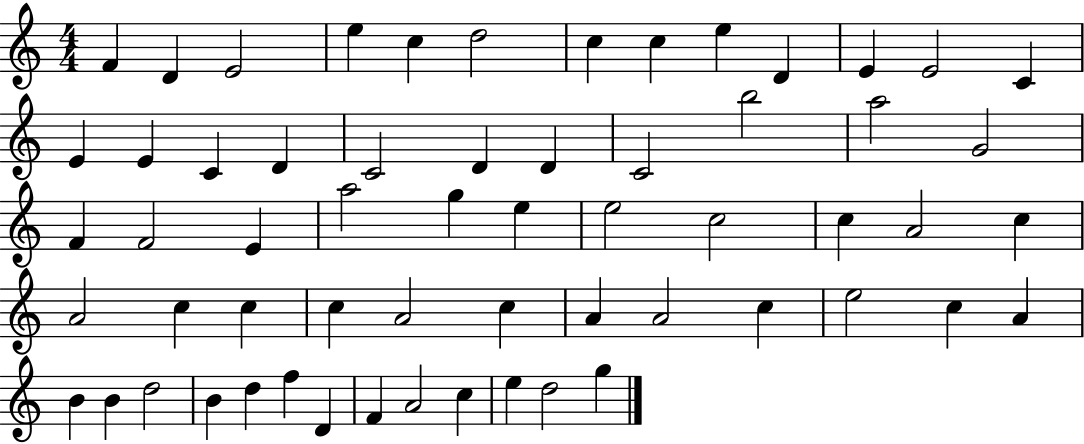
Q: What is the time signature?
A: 4/4